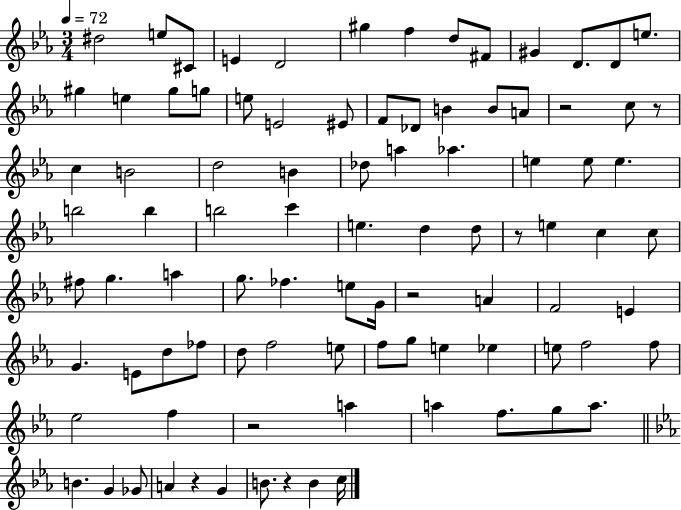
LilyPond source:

{
  \clef treble
  \numericTimeSignature
  \time 3/4
  \key ees \major
  \tempo 4 = 72
  dis''2 e''8 cis'8 | e'4 d'2 | gis''4 f''4 d''8 fis'8 | gis'4 d'8. d'8 e''8. | \break gis''4 e''4 gis''8 g''8 | e''8 e'2 eis'8 | f'8 des'8 b'4 b'8 a'8 | r2 c''8 r8 | \break c''4 b'2 | d''2 b'4 | des''8 a''4 aes''4. | e''4 e''8 e''4. | \break b''2 b''4 | b''2 c'''4 | e''4. d''4 d''8 | r8 e''4 c''4 c''8 | \break fis''8 g''4. a''4 | g''8. fes''4. e''8 g'16 | r2 a'4 | f'2 e'4 | \break g'4. e'8 d''8 fes''8 | d''8 f''2 e''8 | f''8 g''8 e''4 ees''4 | e''8 f''2 f''8 | \break ees''2 f''4 | r2 a''4 | a''4 f''8. g''8 a''8. | \bar "||" \break \key c \minor b'4. g'4 ges'8 | a'4 r4 g'4 | b'8. r4 b'4 c''16 | \bar "|."
}